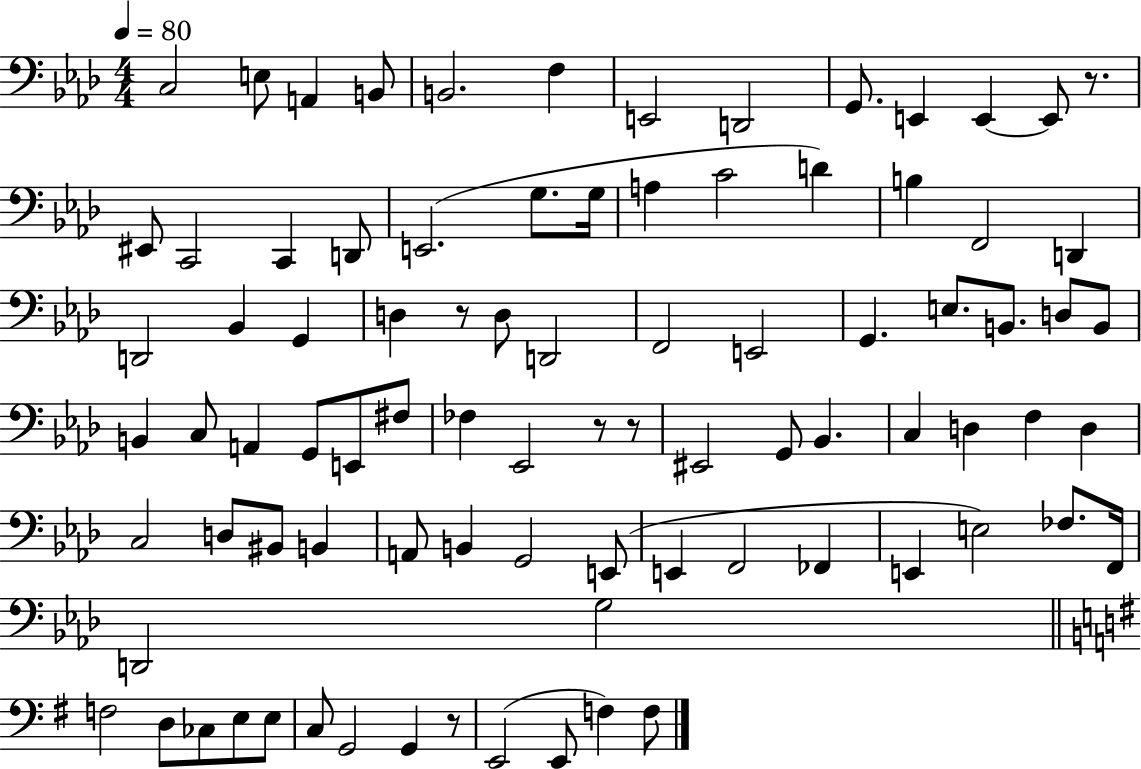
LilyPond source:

{
  \clef bass
  \numericTimeSignature
  \time 4/4
  \key aes \major
  \tempo 4 = 80
  c2 e8 a,4 b,8 | b,2. f4 | e,2 d,2 | g,8. e,4 e,4~ e,8 r8. | \break eis,8 c,2 c,4 d,8 | e,2.( g8. g16 | a4 c'2 d'4) | b4 f,2 d,4 | \break d,2 bes,4 g,4 | d4 r8 d8 d,2 | f,2 e,2 | g,4. e8. b,8. d8 b,8 | \break b,4 c8 a,4 g,8 e,8 fis8 | fes4 ees,2 r8 r8 | eis,2 g,8 bes,4. | c4 d4 f4 d4 | \break c2 d8 bis,8 b,4 | a,8 b,4 g,2 e,8( | e,4 f,2 fes,4 | e,4 e2) fes8. f,16 | \break d,2 g2 | \bar "||" \break \key e \minor f2 d8 ces8 e8 e8 | c8 g,2 g,4 r8 | e,2( e,8 f4) f8 | \bar "|."
}